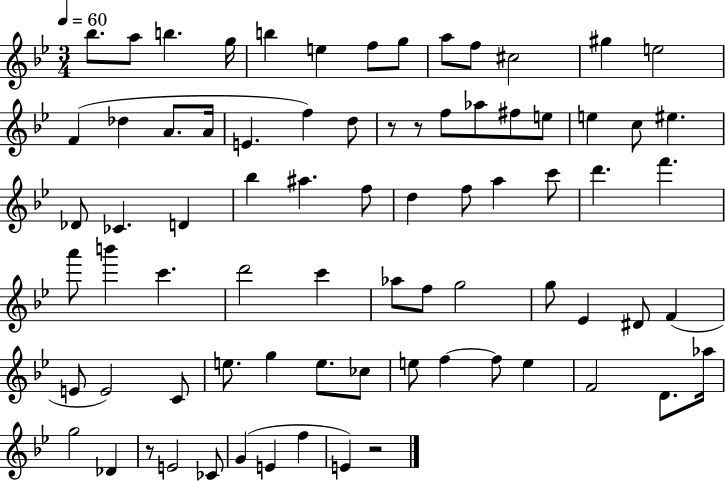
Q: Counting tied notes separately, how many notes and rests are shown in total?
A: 77